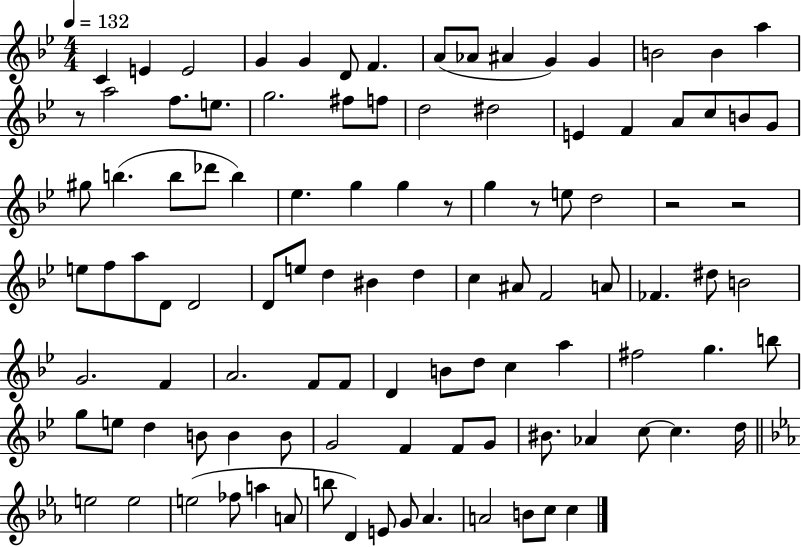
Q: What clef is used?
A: treble